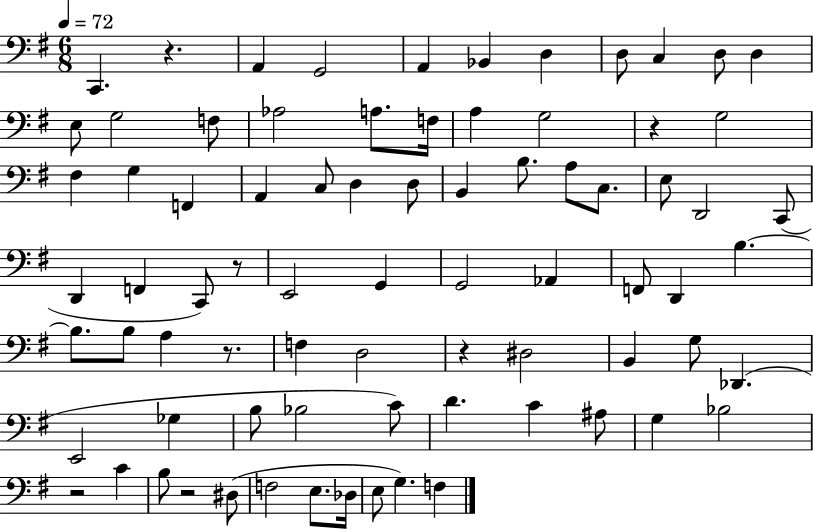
{
  \clef bass
  \numericTimeSignature
  \time 6/8
  \key g \major
  \tempo 4 = 72
  c,4. r4. | a,4 g,2 | a,4 bes,4 d4 | d8 c4 d8 d4 | \break e8 g2 f8 | aes2 a8. f16 | a4 g2 | r4 g2 | \break fis4 g4 f,4 | a,4 c8 d4 d8 | b,4 b8. a8 c8. | e8 d,2 c,8( | \break d,4 f,4 c,8) r8 | e,2 g,4 | g,2 aes,4 | f,8 d,4 b4.~ | \break b8. b8 a4 r8. | f4 d2 | r4 dis2 | b,4 g8 des,4.( | \break e,2 ges4 | b8 bes2 c'8) | d'4. c'4 ais8 | g4 bes2 | \break r2 c'4 | b8 r2 dis8( | f2 e8. des16 | e8 g4.) f4 | \break \bar "|."
}